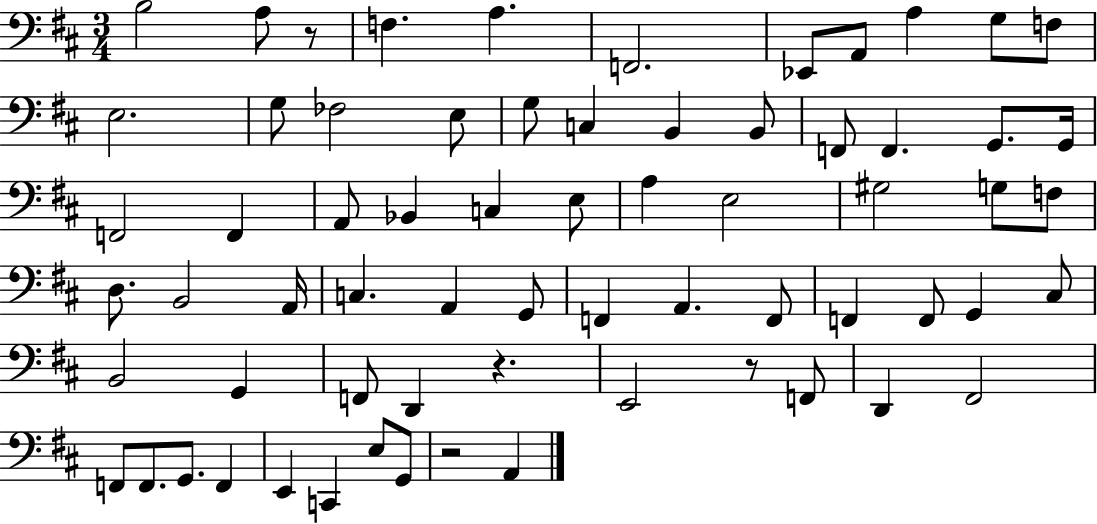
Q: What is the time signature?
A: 3/4